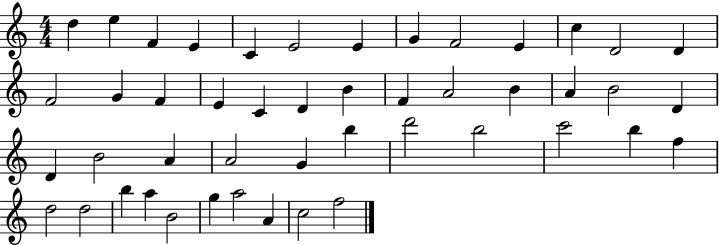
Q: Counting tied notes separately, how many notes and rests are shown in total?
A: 47